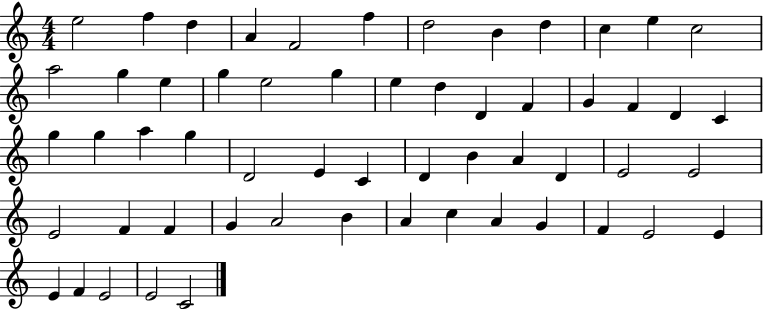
E5/h F5/q D5/q A4/q F4/h F5/q D5/h B4/q D5/q C5/q E5/q C5/h A5/h G5/q E5/q G5/q E5/h G5/q E5/q D5/q D4/q F4/q G4/q F4/q D4/q C4/q G5/q G5/q A5/q G5/q D4/h E4/q C4/q D4/q B4/q A4/q D4/q E4/h E4/h E4/h F4/q F4/q G4/q A4/h B4/q A4/q C5/q A4/q G4/q F4/q E4/h E4/q E4/q F4/q E4/h E4/h C4/h